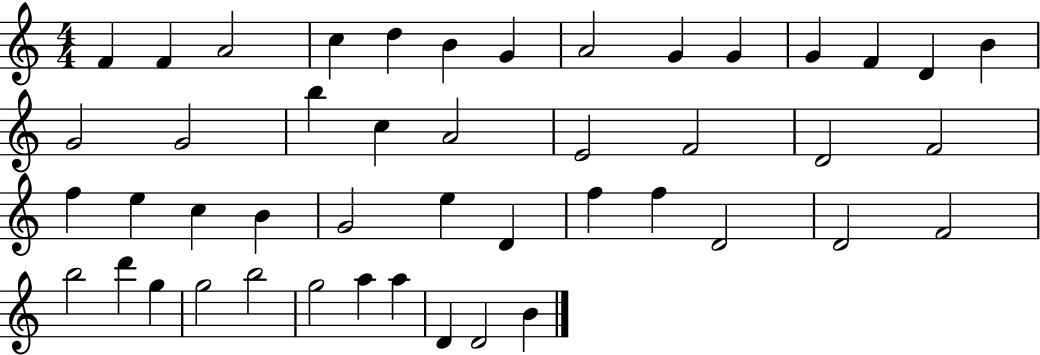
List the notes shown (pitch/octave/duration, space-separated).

F4/q F4/q A4/h C5/q D5/q B4/q G4/q A4/h G4/q G4/q G4/q F4/q D4/q B4/q G4/h G4/h B5/q C5/q A4/h E4/h F4/h D4/h F4/h F5/q E5/q C5/q B4/q G4/h E5/q D4/q F5/q F5/q D4/h D4/h F4/h B5/h D6/q G5/q G5/h B5/h G5/h A5/q A5/q D4/q D4/h B4/q